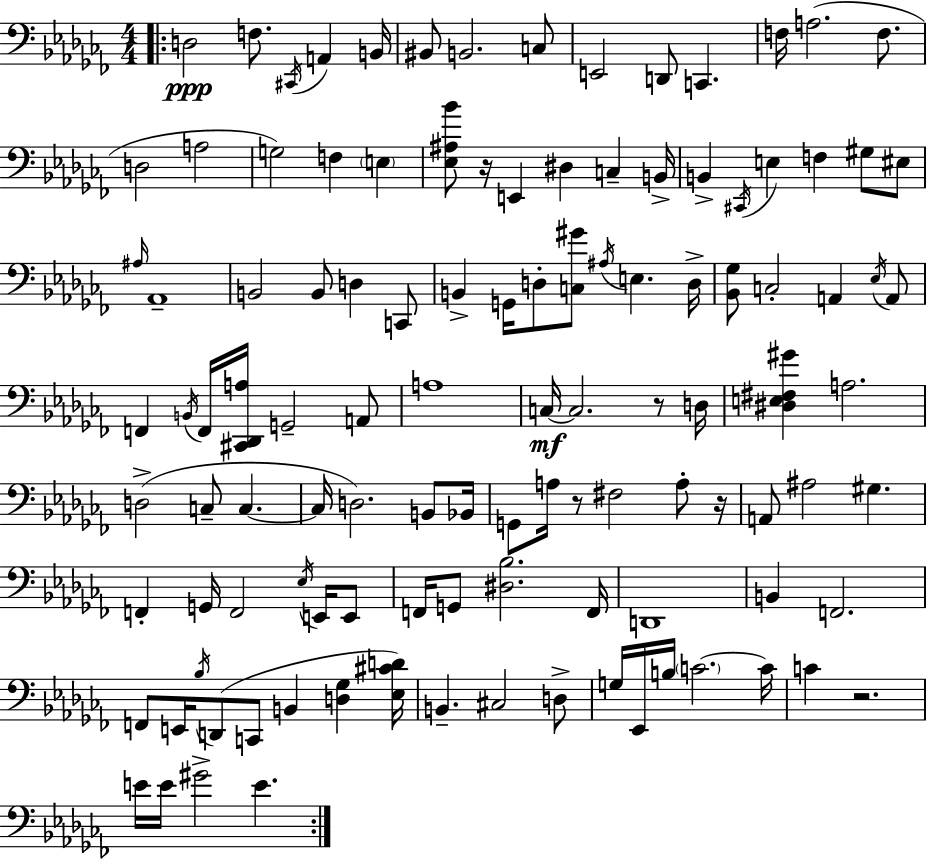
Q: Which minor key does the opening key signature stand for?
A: Ab minor